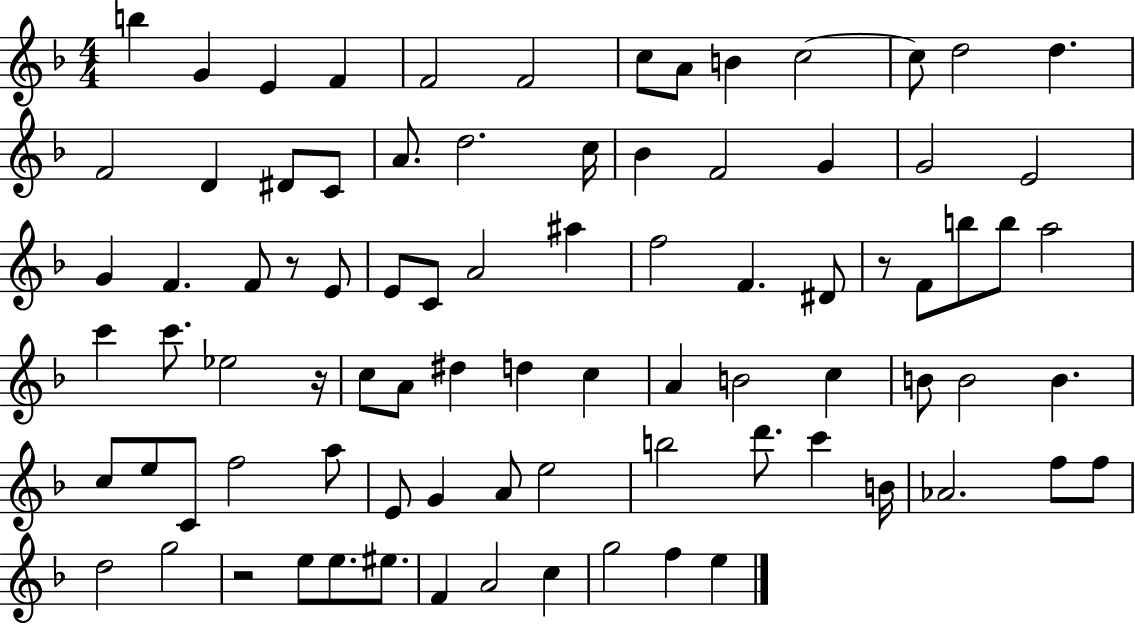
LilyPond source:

{
  \clef treble
  \numericTimeSignature
  \time 4/4
  \key f \major
  b''4 g'4 e'4 f'4 | f'2 f'2 | c''8 a'8 b'4 c''2~ | c''8 d''2 d''4. | \break f'2 d'4 dis'8 c'8 | a'8. d''2. c''16 | bes'4 f'2 g'4 | g'2 e'2 | \break g'4 f'4. f'8 r8 e'8 | e'8 c'8 a'2 ais''4 | f''2 f'4. dis'8 | r8 f'8 b''8 b''8 a''2 | \break c'''4 c'''8. ees''2 r16 | c''8 a'8 dis''4 d''4 c''4 | a'4 b'2 c''4 | b'8 b'2 b'4. | \break c''8 e''8 c'8 f''2 a''8 | e'8 g'4 a'8 e''2 | b''2 d'''8. c'''4 b'16 | aes'2. f''8 f''8 | \break d''2 g''2 | r2 e''8 e''8. eis''8. | f'4 a'2 c''4 | g''2 f''4 e''4 | \break \bar "|."
}